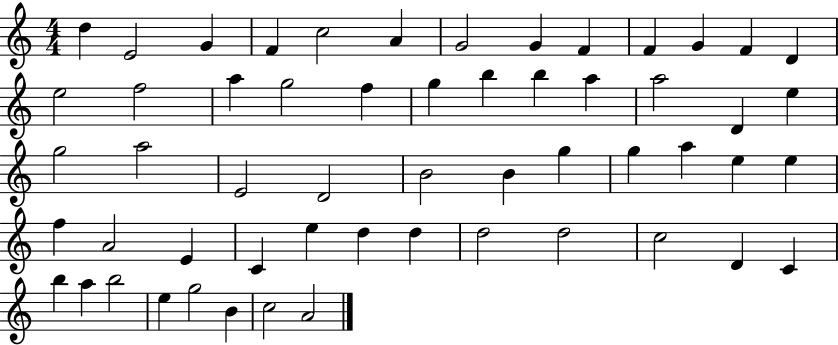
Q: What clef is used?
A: treble